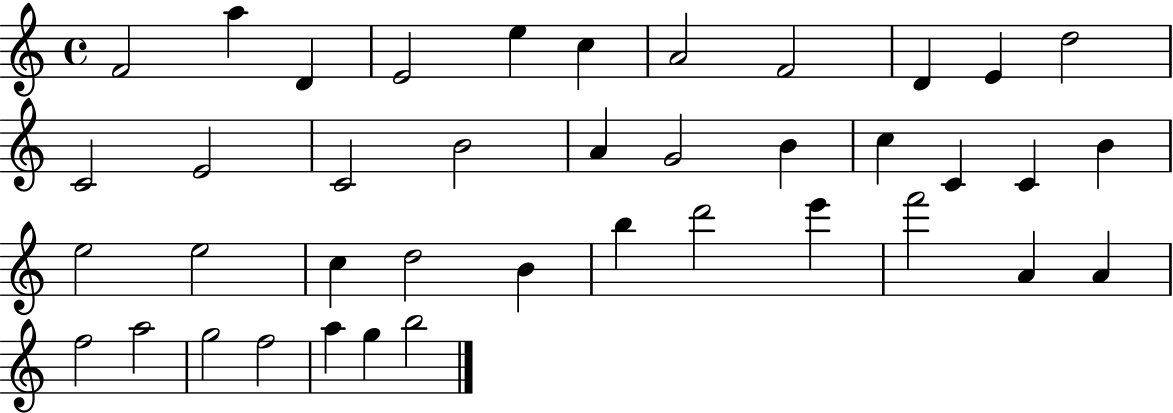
{
  \clef treble
  \time 4/4
  \defaultTimeSignature
  \key c \major
  f'2 a''4 d'4 | e'2 e''4 c''4 | a'2 f'2 | d'4 e'4 d''2 | \break c'2 e'2 | c'2 b'2 | a'4 g'2 b'4 | c''4 c'4 c'4 b'4 | \break e''2 e''2 | c''4 d''2 b'4 | b''4 d'''2 e'''4 | f'''2 a'4 a'4 | \break f''2 a''2 | g''2 f''2 | a''4 g''4 b''2 | \bar "|."
}